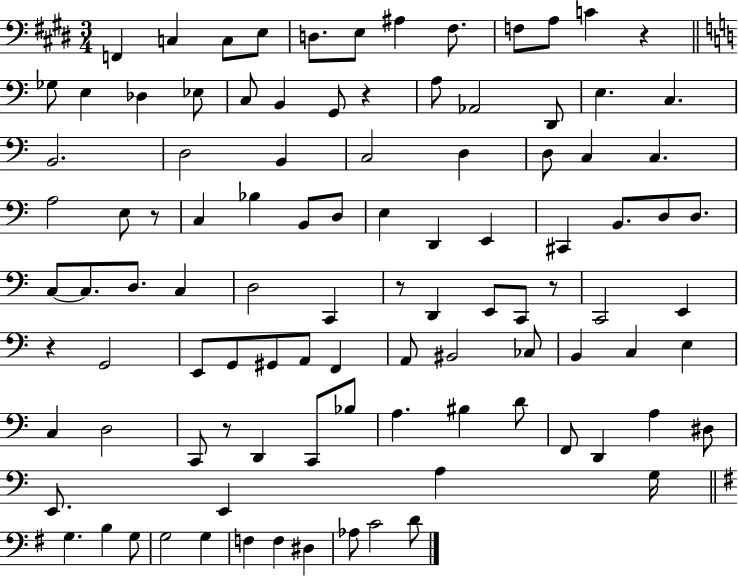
{
  \clef bass
  \numericTimeSignature
  \time 3/4
  \key e \major
  f,4 c4 c8 e8 | d8. e8 ais4 fis8. | f8 a8 c'4 r4 | \bar "||" \break \key c \major ges8 e4 des4 ees8 | c8 b,4 g,8 r4 | a8 aes,2 d,8 | e4. c4. | \break b,2. | d2 b,4 | c2 d4 | d8 c4 c4. | \break a2 e8 r8 | c4 bes4 b,8 d8 | e4 d,4 e,4 | cis,4 b,8. d8 d8. | \break c8~ c8. d8. c4 | d2 c,4 | r8 d,4 e,8 c,8 r8 | c,2 e,4 | \break r4 g,2 | e,8 g,8 gis,8 a,8 f,4 | a,8 bis,2 ces8 | b,4 c4 e4 | \break c4 d2 | c,8 r8 d,4 c,8 bes8 | a4. bis4 d'8 | f,8 d,4 a4 dis8 | \break e,8. e,4 a4 g16 | \bar "||" \break \key g \major g4. b4 g8 | g2 g4 | f4 f4 dis4 | aes8 c'2 d'8 | \break \bar "|."
}